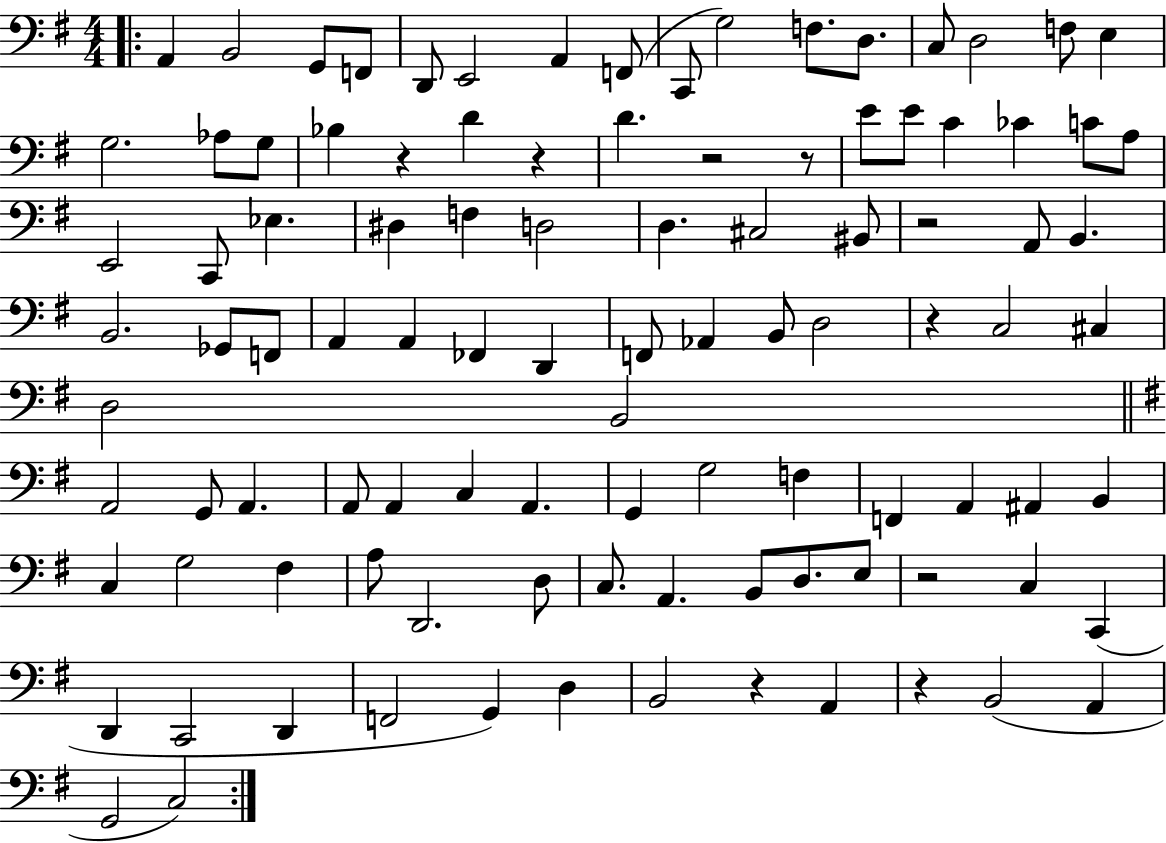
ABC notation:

X:1
T:
M:4/4
L:1/8
K:G clef=bass
|: A,,2 B,,4 G,, =F,, | D,, E,,4 A,,2 (=F,, | C,, G,4) =F,3/2 D,3/2 | C, D,4 =F, E,2 |
G,6 _A, G, | _B,2 z2 D2 z2 | D3 z4 z | E E C2 _C2 =C A, |
E,,4 C,, _E,3 | ^D,2 =F,2 =D,4 | D,3 ^C,4 ^B,, | z4 A,, B,,3 |
B,,6 _G,, =F,, | A,,2 A,,2 _F,,2 D,,2 | =F,, _A,,2 B,, D,4 | z2 C,4 ^C,2 |
D,4 B,,4 ||
K:G clef=bass
A,,4 G,, A,,3 | A,, A,,2 C,2 A,,3 | G,,2 G,4 =F,2 | =F,,2 A,,2 ^A,,2 B,,2 |
C,2 G,4 F,2 | A, D,,6 D, | C,3/2 A,,3 B,, D,3/2 E, | z4 C,2 (C,,2 |
D,,2 C,,4 D,,2 | =F,,4 G,,2) D,2 | B,,4 z2 A,,2 | z2 (B,,4 A,,2 |
G,,4 C,4) :|